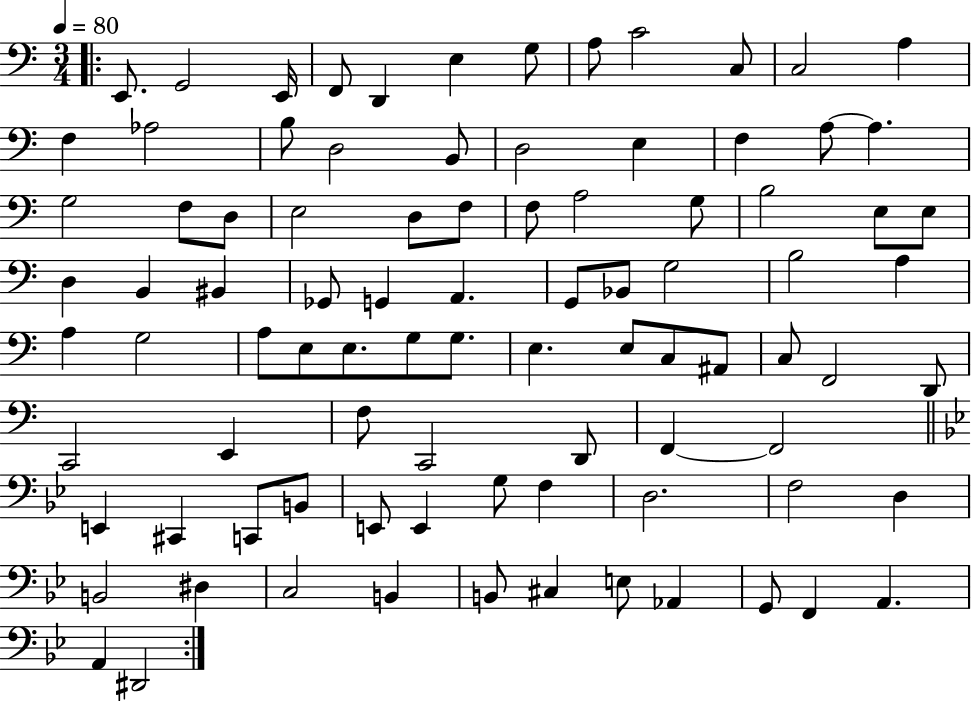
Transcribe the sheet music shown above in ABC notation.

X:1
T:
M:3/4
L:1/8
Q:1/4=80
K:C clef=bass
|: E,,3/2 G,,4 E,,/2 | F,, D,,2 E,2 G, | A, C4 C, | C,4 A,2 |
F,2 _A,4 | B, D,4 B,, | D,4 E,2 | F,2 A,- A,3 |
G,4 F, D, | E,4 D, F, | F, A,4 G, | B,4 E, E, |
D,2 B,,2 ^B,,2 | _G,, =G,,2 A,,3 | G,, _B,, G,4 | B,4 A,2 |
A,2 G,4 | A, E, E,3/2 G, G,3/2 | E,3 E, C, ^A,, | C, F,,4 D,, |
C,,4 E,,2 | F, C,,4 D,, | F,,2- F,,4 ||
K:Bb clef=bass
=E,,2 ^C,,2 =C,, =B,, | =E,, =E,,2 G, F,2 | D,6 | F,4 D,2 |
=B,,4 ^D,2 | C,4 =B,,2 | =B,, ^C,2 =E, _A,,2 | G,, F,,2 A,,3 |
A,,2 ^D,,4 :|